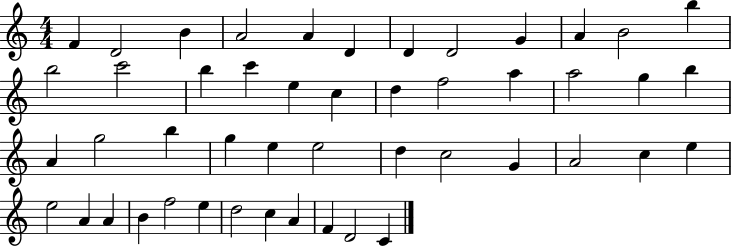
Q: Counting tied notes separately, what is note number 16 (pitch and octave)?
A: C6